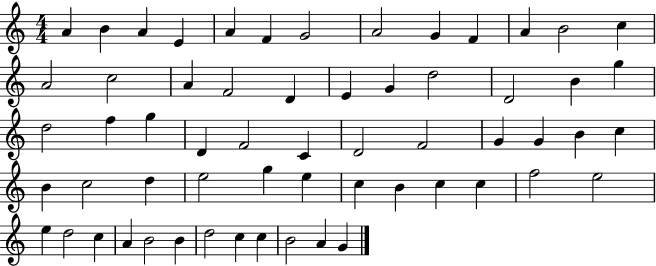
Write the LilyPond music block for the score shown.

{
  \clef treble
  \numericTimeSignature
  \time 4/4
  \key c \major
  a'4 b'4 a'4 e'4 | a'4 f'4 g'2 | a'2 g'4 f'4 | a'4 b'2 c''4 | \break a'2 c''2 | a'4 f'2 d'4 | e'4 g'4 d''2 | d'2 b'4 g''4 | \break d''2 f''4 g''4 | d'4 f'2 c'4 | d'2 f'2 | g'4 g'4 b'4 c''4 | \break b'4 c''2 d''4 | e''2 g''4 e''4 | c''4 b'4 c''4 c''4 | f''2 e''2 | \break e''4 d''2 c''4 | a'4 b'2 b'4 | d''2 c''4 c''4 | b'2 a'4 g'4 | \break \bar "|."
}